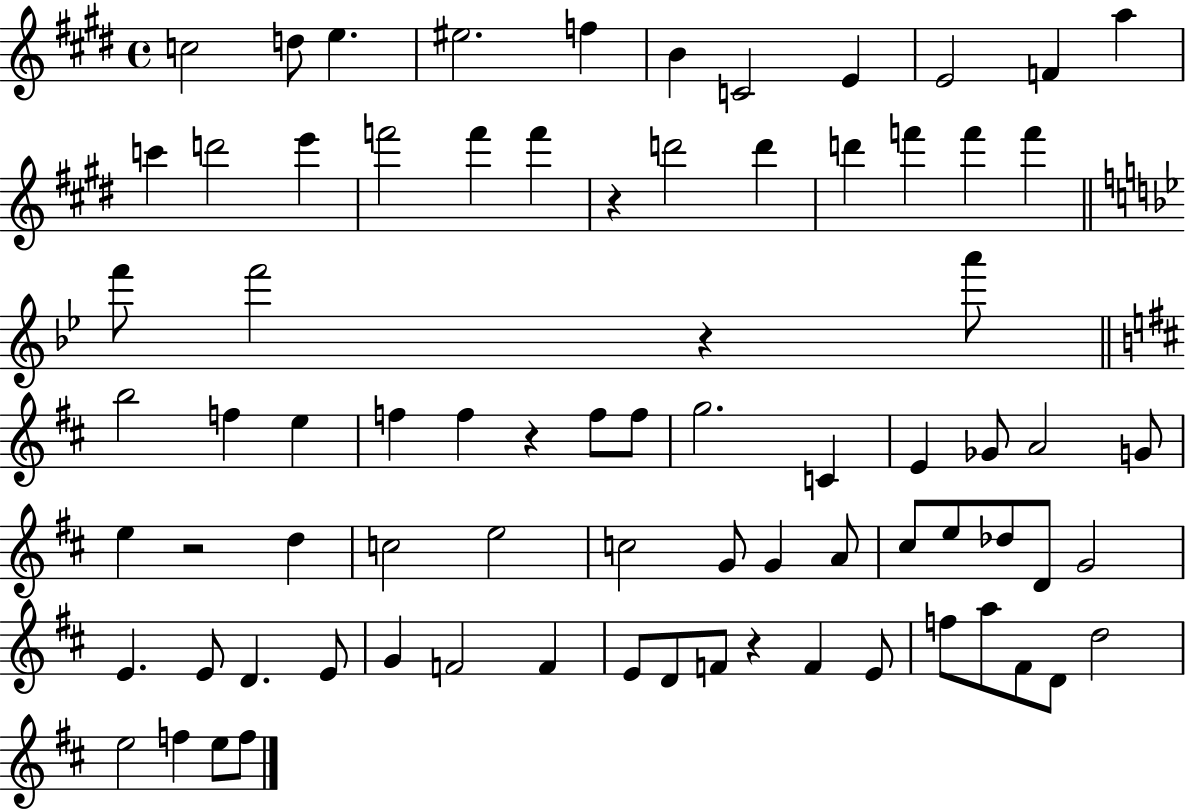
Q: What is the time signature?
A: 4/4